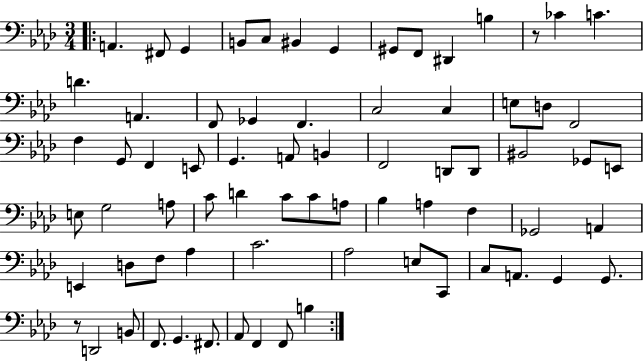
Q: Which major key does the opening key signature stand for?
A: Ab major